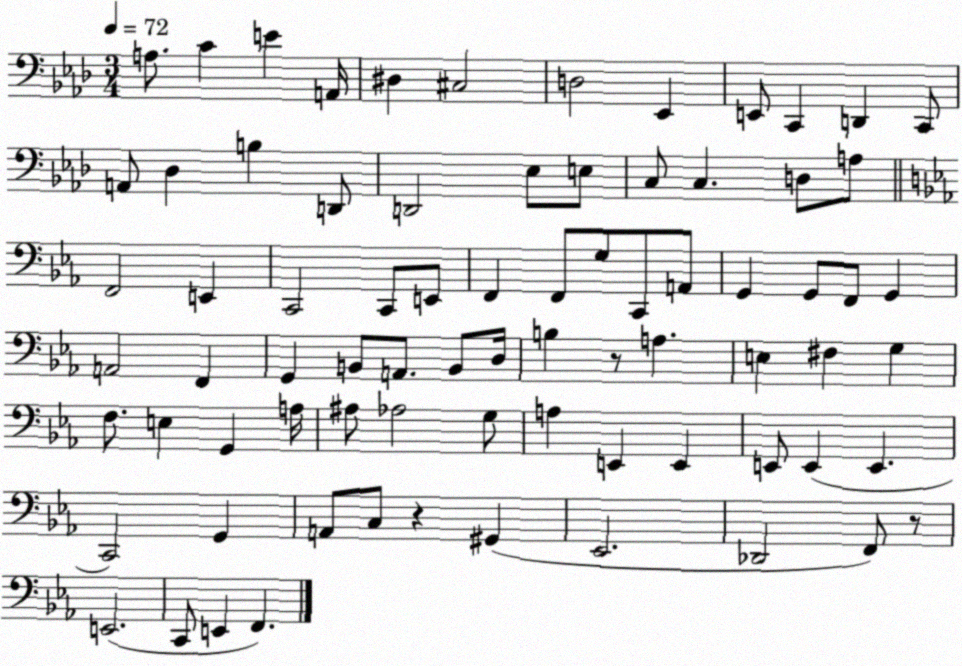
X:1
T:
M:3/4
L:1/8
Q:1/4=72
K:Ab clef=bass
=A,3/2 C2 =E2 =A,,/2 | ^D,2 ^C,4 | =D,4 E,,2 | =E,, C,,2 =D,,2 C,, |
=A,, D,2 =B,2 =D,, | =D,,4 E, =E, | C, C,3 =D, =A, ||
K:Eb clef=bass
F,,4 =E,,2 | C,,4 C,, =E,, | F,,2 F,, G, C,, =A,, | G,,2 G,, F,, G,,2 |
=A,,4 F,,2 | G,,2 =B,, =A,,3/2 =B,, D,/2 | =B,2 z =A,3 | =E,2 ^F,2 G,2 |
F,3/2 =E,2 G,,2 =A,/2 | ^A, _A,4 G, | =A,2 =E,,2 =E,,2 | =E,, (=E,,2 =E,,3 |
C,,4) G,,2 | =A,, C, z2 (^G,,2 | E,,6 | _D,,4 F,,) z |
(=E,,6 | C,, =E,,2 F,,3) |]